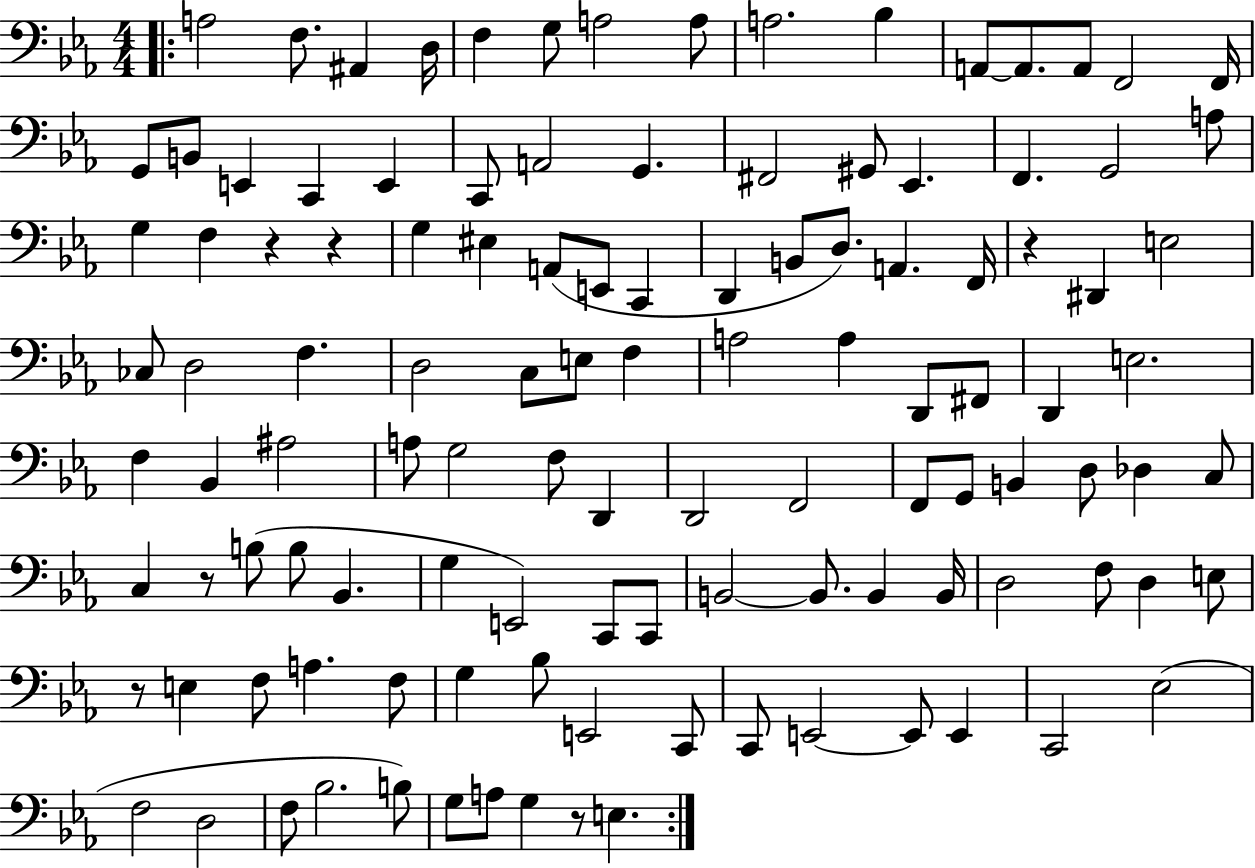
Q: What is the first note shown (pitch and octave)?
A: A3